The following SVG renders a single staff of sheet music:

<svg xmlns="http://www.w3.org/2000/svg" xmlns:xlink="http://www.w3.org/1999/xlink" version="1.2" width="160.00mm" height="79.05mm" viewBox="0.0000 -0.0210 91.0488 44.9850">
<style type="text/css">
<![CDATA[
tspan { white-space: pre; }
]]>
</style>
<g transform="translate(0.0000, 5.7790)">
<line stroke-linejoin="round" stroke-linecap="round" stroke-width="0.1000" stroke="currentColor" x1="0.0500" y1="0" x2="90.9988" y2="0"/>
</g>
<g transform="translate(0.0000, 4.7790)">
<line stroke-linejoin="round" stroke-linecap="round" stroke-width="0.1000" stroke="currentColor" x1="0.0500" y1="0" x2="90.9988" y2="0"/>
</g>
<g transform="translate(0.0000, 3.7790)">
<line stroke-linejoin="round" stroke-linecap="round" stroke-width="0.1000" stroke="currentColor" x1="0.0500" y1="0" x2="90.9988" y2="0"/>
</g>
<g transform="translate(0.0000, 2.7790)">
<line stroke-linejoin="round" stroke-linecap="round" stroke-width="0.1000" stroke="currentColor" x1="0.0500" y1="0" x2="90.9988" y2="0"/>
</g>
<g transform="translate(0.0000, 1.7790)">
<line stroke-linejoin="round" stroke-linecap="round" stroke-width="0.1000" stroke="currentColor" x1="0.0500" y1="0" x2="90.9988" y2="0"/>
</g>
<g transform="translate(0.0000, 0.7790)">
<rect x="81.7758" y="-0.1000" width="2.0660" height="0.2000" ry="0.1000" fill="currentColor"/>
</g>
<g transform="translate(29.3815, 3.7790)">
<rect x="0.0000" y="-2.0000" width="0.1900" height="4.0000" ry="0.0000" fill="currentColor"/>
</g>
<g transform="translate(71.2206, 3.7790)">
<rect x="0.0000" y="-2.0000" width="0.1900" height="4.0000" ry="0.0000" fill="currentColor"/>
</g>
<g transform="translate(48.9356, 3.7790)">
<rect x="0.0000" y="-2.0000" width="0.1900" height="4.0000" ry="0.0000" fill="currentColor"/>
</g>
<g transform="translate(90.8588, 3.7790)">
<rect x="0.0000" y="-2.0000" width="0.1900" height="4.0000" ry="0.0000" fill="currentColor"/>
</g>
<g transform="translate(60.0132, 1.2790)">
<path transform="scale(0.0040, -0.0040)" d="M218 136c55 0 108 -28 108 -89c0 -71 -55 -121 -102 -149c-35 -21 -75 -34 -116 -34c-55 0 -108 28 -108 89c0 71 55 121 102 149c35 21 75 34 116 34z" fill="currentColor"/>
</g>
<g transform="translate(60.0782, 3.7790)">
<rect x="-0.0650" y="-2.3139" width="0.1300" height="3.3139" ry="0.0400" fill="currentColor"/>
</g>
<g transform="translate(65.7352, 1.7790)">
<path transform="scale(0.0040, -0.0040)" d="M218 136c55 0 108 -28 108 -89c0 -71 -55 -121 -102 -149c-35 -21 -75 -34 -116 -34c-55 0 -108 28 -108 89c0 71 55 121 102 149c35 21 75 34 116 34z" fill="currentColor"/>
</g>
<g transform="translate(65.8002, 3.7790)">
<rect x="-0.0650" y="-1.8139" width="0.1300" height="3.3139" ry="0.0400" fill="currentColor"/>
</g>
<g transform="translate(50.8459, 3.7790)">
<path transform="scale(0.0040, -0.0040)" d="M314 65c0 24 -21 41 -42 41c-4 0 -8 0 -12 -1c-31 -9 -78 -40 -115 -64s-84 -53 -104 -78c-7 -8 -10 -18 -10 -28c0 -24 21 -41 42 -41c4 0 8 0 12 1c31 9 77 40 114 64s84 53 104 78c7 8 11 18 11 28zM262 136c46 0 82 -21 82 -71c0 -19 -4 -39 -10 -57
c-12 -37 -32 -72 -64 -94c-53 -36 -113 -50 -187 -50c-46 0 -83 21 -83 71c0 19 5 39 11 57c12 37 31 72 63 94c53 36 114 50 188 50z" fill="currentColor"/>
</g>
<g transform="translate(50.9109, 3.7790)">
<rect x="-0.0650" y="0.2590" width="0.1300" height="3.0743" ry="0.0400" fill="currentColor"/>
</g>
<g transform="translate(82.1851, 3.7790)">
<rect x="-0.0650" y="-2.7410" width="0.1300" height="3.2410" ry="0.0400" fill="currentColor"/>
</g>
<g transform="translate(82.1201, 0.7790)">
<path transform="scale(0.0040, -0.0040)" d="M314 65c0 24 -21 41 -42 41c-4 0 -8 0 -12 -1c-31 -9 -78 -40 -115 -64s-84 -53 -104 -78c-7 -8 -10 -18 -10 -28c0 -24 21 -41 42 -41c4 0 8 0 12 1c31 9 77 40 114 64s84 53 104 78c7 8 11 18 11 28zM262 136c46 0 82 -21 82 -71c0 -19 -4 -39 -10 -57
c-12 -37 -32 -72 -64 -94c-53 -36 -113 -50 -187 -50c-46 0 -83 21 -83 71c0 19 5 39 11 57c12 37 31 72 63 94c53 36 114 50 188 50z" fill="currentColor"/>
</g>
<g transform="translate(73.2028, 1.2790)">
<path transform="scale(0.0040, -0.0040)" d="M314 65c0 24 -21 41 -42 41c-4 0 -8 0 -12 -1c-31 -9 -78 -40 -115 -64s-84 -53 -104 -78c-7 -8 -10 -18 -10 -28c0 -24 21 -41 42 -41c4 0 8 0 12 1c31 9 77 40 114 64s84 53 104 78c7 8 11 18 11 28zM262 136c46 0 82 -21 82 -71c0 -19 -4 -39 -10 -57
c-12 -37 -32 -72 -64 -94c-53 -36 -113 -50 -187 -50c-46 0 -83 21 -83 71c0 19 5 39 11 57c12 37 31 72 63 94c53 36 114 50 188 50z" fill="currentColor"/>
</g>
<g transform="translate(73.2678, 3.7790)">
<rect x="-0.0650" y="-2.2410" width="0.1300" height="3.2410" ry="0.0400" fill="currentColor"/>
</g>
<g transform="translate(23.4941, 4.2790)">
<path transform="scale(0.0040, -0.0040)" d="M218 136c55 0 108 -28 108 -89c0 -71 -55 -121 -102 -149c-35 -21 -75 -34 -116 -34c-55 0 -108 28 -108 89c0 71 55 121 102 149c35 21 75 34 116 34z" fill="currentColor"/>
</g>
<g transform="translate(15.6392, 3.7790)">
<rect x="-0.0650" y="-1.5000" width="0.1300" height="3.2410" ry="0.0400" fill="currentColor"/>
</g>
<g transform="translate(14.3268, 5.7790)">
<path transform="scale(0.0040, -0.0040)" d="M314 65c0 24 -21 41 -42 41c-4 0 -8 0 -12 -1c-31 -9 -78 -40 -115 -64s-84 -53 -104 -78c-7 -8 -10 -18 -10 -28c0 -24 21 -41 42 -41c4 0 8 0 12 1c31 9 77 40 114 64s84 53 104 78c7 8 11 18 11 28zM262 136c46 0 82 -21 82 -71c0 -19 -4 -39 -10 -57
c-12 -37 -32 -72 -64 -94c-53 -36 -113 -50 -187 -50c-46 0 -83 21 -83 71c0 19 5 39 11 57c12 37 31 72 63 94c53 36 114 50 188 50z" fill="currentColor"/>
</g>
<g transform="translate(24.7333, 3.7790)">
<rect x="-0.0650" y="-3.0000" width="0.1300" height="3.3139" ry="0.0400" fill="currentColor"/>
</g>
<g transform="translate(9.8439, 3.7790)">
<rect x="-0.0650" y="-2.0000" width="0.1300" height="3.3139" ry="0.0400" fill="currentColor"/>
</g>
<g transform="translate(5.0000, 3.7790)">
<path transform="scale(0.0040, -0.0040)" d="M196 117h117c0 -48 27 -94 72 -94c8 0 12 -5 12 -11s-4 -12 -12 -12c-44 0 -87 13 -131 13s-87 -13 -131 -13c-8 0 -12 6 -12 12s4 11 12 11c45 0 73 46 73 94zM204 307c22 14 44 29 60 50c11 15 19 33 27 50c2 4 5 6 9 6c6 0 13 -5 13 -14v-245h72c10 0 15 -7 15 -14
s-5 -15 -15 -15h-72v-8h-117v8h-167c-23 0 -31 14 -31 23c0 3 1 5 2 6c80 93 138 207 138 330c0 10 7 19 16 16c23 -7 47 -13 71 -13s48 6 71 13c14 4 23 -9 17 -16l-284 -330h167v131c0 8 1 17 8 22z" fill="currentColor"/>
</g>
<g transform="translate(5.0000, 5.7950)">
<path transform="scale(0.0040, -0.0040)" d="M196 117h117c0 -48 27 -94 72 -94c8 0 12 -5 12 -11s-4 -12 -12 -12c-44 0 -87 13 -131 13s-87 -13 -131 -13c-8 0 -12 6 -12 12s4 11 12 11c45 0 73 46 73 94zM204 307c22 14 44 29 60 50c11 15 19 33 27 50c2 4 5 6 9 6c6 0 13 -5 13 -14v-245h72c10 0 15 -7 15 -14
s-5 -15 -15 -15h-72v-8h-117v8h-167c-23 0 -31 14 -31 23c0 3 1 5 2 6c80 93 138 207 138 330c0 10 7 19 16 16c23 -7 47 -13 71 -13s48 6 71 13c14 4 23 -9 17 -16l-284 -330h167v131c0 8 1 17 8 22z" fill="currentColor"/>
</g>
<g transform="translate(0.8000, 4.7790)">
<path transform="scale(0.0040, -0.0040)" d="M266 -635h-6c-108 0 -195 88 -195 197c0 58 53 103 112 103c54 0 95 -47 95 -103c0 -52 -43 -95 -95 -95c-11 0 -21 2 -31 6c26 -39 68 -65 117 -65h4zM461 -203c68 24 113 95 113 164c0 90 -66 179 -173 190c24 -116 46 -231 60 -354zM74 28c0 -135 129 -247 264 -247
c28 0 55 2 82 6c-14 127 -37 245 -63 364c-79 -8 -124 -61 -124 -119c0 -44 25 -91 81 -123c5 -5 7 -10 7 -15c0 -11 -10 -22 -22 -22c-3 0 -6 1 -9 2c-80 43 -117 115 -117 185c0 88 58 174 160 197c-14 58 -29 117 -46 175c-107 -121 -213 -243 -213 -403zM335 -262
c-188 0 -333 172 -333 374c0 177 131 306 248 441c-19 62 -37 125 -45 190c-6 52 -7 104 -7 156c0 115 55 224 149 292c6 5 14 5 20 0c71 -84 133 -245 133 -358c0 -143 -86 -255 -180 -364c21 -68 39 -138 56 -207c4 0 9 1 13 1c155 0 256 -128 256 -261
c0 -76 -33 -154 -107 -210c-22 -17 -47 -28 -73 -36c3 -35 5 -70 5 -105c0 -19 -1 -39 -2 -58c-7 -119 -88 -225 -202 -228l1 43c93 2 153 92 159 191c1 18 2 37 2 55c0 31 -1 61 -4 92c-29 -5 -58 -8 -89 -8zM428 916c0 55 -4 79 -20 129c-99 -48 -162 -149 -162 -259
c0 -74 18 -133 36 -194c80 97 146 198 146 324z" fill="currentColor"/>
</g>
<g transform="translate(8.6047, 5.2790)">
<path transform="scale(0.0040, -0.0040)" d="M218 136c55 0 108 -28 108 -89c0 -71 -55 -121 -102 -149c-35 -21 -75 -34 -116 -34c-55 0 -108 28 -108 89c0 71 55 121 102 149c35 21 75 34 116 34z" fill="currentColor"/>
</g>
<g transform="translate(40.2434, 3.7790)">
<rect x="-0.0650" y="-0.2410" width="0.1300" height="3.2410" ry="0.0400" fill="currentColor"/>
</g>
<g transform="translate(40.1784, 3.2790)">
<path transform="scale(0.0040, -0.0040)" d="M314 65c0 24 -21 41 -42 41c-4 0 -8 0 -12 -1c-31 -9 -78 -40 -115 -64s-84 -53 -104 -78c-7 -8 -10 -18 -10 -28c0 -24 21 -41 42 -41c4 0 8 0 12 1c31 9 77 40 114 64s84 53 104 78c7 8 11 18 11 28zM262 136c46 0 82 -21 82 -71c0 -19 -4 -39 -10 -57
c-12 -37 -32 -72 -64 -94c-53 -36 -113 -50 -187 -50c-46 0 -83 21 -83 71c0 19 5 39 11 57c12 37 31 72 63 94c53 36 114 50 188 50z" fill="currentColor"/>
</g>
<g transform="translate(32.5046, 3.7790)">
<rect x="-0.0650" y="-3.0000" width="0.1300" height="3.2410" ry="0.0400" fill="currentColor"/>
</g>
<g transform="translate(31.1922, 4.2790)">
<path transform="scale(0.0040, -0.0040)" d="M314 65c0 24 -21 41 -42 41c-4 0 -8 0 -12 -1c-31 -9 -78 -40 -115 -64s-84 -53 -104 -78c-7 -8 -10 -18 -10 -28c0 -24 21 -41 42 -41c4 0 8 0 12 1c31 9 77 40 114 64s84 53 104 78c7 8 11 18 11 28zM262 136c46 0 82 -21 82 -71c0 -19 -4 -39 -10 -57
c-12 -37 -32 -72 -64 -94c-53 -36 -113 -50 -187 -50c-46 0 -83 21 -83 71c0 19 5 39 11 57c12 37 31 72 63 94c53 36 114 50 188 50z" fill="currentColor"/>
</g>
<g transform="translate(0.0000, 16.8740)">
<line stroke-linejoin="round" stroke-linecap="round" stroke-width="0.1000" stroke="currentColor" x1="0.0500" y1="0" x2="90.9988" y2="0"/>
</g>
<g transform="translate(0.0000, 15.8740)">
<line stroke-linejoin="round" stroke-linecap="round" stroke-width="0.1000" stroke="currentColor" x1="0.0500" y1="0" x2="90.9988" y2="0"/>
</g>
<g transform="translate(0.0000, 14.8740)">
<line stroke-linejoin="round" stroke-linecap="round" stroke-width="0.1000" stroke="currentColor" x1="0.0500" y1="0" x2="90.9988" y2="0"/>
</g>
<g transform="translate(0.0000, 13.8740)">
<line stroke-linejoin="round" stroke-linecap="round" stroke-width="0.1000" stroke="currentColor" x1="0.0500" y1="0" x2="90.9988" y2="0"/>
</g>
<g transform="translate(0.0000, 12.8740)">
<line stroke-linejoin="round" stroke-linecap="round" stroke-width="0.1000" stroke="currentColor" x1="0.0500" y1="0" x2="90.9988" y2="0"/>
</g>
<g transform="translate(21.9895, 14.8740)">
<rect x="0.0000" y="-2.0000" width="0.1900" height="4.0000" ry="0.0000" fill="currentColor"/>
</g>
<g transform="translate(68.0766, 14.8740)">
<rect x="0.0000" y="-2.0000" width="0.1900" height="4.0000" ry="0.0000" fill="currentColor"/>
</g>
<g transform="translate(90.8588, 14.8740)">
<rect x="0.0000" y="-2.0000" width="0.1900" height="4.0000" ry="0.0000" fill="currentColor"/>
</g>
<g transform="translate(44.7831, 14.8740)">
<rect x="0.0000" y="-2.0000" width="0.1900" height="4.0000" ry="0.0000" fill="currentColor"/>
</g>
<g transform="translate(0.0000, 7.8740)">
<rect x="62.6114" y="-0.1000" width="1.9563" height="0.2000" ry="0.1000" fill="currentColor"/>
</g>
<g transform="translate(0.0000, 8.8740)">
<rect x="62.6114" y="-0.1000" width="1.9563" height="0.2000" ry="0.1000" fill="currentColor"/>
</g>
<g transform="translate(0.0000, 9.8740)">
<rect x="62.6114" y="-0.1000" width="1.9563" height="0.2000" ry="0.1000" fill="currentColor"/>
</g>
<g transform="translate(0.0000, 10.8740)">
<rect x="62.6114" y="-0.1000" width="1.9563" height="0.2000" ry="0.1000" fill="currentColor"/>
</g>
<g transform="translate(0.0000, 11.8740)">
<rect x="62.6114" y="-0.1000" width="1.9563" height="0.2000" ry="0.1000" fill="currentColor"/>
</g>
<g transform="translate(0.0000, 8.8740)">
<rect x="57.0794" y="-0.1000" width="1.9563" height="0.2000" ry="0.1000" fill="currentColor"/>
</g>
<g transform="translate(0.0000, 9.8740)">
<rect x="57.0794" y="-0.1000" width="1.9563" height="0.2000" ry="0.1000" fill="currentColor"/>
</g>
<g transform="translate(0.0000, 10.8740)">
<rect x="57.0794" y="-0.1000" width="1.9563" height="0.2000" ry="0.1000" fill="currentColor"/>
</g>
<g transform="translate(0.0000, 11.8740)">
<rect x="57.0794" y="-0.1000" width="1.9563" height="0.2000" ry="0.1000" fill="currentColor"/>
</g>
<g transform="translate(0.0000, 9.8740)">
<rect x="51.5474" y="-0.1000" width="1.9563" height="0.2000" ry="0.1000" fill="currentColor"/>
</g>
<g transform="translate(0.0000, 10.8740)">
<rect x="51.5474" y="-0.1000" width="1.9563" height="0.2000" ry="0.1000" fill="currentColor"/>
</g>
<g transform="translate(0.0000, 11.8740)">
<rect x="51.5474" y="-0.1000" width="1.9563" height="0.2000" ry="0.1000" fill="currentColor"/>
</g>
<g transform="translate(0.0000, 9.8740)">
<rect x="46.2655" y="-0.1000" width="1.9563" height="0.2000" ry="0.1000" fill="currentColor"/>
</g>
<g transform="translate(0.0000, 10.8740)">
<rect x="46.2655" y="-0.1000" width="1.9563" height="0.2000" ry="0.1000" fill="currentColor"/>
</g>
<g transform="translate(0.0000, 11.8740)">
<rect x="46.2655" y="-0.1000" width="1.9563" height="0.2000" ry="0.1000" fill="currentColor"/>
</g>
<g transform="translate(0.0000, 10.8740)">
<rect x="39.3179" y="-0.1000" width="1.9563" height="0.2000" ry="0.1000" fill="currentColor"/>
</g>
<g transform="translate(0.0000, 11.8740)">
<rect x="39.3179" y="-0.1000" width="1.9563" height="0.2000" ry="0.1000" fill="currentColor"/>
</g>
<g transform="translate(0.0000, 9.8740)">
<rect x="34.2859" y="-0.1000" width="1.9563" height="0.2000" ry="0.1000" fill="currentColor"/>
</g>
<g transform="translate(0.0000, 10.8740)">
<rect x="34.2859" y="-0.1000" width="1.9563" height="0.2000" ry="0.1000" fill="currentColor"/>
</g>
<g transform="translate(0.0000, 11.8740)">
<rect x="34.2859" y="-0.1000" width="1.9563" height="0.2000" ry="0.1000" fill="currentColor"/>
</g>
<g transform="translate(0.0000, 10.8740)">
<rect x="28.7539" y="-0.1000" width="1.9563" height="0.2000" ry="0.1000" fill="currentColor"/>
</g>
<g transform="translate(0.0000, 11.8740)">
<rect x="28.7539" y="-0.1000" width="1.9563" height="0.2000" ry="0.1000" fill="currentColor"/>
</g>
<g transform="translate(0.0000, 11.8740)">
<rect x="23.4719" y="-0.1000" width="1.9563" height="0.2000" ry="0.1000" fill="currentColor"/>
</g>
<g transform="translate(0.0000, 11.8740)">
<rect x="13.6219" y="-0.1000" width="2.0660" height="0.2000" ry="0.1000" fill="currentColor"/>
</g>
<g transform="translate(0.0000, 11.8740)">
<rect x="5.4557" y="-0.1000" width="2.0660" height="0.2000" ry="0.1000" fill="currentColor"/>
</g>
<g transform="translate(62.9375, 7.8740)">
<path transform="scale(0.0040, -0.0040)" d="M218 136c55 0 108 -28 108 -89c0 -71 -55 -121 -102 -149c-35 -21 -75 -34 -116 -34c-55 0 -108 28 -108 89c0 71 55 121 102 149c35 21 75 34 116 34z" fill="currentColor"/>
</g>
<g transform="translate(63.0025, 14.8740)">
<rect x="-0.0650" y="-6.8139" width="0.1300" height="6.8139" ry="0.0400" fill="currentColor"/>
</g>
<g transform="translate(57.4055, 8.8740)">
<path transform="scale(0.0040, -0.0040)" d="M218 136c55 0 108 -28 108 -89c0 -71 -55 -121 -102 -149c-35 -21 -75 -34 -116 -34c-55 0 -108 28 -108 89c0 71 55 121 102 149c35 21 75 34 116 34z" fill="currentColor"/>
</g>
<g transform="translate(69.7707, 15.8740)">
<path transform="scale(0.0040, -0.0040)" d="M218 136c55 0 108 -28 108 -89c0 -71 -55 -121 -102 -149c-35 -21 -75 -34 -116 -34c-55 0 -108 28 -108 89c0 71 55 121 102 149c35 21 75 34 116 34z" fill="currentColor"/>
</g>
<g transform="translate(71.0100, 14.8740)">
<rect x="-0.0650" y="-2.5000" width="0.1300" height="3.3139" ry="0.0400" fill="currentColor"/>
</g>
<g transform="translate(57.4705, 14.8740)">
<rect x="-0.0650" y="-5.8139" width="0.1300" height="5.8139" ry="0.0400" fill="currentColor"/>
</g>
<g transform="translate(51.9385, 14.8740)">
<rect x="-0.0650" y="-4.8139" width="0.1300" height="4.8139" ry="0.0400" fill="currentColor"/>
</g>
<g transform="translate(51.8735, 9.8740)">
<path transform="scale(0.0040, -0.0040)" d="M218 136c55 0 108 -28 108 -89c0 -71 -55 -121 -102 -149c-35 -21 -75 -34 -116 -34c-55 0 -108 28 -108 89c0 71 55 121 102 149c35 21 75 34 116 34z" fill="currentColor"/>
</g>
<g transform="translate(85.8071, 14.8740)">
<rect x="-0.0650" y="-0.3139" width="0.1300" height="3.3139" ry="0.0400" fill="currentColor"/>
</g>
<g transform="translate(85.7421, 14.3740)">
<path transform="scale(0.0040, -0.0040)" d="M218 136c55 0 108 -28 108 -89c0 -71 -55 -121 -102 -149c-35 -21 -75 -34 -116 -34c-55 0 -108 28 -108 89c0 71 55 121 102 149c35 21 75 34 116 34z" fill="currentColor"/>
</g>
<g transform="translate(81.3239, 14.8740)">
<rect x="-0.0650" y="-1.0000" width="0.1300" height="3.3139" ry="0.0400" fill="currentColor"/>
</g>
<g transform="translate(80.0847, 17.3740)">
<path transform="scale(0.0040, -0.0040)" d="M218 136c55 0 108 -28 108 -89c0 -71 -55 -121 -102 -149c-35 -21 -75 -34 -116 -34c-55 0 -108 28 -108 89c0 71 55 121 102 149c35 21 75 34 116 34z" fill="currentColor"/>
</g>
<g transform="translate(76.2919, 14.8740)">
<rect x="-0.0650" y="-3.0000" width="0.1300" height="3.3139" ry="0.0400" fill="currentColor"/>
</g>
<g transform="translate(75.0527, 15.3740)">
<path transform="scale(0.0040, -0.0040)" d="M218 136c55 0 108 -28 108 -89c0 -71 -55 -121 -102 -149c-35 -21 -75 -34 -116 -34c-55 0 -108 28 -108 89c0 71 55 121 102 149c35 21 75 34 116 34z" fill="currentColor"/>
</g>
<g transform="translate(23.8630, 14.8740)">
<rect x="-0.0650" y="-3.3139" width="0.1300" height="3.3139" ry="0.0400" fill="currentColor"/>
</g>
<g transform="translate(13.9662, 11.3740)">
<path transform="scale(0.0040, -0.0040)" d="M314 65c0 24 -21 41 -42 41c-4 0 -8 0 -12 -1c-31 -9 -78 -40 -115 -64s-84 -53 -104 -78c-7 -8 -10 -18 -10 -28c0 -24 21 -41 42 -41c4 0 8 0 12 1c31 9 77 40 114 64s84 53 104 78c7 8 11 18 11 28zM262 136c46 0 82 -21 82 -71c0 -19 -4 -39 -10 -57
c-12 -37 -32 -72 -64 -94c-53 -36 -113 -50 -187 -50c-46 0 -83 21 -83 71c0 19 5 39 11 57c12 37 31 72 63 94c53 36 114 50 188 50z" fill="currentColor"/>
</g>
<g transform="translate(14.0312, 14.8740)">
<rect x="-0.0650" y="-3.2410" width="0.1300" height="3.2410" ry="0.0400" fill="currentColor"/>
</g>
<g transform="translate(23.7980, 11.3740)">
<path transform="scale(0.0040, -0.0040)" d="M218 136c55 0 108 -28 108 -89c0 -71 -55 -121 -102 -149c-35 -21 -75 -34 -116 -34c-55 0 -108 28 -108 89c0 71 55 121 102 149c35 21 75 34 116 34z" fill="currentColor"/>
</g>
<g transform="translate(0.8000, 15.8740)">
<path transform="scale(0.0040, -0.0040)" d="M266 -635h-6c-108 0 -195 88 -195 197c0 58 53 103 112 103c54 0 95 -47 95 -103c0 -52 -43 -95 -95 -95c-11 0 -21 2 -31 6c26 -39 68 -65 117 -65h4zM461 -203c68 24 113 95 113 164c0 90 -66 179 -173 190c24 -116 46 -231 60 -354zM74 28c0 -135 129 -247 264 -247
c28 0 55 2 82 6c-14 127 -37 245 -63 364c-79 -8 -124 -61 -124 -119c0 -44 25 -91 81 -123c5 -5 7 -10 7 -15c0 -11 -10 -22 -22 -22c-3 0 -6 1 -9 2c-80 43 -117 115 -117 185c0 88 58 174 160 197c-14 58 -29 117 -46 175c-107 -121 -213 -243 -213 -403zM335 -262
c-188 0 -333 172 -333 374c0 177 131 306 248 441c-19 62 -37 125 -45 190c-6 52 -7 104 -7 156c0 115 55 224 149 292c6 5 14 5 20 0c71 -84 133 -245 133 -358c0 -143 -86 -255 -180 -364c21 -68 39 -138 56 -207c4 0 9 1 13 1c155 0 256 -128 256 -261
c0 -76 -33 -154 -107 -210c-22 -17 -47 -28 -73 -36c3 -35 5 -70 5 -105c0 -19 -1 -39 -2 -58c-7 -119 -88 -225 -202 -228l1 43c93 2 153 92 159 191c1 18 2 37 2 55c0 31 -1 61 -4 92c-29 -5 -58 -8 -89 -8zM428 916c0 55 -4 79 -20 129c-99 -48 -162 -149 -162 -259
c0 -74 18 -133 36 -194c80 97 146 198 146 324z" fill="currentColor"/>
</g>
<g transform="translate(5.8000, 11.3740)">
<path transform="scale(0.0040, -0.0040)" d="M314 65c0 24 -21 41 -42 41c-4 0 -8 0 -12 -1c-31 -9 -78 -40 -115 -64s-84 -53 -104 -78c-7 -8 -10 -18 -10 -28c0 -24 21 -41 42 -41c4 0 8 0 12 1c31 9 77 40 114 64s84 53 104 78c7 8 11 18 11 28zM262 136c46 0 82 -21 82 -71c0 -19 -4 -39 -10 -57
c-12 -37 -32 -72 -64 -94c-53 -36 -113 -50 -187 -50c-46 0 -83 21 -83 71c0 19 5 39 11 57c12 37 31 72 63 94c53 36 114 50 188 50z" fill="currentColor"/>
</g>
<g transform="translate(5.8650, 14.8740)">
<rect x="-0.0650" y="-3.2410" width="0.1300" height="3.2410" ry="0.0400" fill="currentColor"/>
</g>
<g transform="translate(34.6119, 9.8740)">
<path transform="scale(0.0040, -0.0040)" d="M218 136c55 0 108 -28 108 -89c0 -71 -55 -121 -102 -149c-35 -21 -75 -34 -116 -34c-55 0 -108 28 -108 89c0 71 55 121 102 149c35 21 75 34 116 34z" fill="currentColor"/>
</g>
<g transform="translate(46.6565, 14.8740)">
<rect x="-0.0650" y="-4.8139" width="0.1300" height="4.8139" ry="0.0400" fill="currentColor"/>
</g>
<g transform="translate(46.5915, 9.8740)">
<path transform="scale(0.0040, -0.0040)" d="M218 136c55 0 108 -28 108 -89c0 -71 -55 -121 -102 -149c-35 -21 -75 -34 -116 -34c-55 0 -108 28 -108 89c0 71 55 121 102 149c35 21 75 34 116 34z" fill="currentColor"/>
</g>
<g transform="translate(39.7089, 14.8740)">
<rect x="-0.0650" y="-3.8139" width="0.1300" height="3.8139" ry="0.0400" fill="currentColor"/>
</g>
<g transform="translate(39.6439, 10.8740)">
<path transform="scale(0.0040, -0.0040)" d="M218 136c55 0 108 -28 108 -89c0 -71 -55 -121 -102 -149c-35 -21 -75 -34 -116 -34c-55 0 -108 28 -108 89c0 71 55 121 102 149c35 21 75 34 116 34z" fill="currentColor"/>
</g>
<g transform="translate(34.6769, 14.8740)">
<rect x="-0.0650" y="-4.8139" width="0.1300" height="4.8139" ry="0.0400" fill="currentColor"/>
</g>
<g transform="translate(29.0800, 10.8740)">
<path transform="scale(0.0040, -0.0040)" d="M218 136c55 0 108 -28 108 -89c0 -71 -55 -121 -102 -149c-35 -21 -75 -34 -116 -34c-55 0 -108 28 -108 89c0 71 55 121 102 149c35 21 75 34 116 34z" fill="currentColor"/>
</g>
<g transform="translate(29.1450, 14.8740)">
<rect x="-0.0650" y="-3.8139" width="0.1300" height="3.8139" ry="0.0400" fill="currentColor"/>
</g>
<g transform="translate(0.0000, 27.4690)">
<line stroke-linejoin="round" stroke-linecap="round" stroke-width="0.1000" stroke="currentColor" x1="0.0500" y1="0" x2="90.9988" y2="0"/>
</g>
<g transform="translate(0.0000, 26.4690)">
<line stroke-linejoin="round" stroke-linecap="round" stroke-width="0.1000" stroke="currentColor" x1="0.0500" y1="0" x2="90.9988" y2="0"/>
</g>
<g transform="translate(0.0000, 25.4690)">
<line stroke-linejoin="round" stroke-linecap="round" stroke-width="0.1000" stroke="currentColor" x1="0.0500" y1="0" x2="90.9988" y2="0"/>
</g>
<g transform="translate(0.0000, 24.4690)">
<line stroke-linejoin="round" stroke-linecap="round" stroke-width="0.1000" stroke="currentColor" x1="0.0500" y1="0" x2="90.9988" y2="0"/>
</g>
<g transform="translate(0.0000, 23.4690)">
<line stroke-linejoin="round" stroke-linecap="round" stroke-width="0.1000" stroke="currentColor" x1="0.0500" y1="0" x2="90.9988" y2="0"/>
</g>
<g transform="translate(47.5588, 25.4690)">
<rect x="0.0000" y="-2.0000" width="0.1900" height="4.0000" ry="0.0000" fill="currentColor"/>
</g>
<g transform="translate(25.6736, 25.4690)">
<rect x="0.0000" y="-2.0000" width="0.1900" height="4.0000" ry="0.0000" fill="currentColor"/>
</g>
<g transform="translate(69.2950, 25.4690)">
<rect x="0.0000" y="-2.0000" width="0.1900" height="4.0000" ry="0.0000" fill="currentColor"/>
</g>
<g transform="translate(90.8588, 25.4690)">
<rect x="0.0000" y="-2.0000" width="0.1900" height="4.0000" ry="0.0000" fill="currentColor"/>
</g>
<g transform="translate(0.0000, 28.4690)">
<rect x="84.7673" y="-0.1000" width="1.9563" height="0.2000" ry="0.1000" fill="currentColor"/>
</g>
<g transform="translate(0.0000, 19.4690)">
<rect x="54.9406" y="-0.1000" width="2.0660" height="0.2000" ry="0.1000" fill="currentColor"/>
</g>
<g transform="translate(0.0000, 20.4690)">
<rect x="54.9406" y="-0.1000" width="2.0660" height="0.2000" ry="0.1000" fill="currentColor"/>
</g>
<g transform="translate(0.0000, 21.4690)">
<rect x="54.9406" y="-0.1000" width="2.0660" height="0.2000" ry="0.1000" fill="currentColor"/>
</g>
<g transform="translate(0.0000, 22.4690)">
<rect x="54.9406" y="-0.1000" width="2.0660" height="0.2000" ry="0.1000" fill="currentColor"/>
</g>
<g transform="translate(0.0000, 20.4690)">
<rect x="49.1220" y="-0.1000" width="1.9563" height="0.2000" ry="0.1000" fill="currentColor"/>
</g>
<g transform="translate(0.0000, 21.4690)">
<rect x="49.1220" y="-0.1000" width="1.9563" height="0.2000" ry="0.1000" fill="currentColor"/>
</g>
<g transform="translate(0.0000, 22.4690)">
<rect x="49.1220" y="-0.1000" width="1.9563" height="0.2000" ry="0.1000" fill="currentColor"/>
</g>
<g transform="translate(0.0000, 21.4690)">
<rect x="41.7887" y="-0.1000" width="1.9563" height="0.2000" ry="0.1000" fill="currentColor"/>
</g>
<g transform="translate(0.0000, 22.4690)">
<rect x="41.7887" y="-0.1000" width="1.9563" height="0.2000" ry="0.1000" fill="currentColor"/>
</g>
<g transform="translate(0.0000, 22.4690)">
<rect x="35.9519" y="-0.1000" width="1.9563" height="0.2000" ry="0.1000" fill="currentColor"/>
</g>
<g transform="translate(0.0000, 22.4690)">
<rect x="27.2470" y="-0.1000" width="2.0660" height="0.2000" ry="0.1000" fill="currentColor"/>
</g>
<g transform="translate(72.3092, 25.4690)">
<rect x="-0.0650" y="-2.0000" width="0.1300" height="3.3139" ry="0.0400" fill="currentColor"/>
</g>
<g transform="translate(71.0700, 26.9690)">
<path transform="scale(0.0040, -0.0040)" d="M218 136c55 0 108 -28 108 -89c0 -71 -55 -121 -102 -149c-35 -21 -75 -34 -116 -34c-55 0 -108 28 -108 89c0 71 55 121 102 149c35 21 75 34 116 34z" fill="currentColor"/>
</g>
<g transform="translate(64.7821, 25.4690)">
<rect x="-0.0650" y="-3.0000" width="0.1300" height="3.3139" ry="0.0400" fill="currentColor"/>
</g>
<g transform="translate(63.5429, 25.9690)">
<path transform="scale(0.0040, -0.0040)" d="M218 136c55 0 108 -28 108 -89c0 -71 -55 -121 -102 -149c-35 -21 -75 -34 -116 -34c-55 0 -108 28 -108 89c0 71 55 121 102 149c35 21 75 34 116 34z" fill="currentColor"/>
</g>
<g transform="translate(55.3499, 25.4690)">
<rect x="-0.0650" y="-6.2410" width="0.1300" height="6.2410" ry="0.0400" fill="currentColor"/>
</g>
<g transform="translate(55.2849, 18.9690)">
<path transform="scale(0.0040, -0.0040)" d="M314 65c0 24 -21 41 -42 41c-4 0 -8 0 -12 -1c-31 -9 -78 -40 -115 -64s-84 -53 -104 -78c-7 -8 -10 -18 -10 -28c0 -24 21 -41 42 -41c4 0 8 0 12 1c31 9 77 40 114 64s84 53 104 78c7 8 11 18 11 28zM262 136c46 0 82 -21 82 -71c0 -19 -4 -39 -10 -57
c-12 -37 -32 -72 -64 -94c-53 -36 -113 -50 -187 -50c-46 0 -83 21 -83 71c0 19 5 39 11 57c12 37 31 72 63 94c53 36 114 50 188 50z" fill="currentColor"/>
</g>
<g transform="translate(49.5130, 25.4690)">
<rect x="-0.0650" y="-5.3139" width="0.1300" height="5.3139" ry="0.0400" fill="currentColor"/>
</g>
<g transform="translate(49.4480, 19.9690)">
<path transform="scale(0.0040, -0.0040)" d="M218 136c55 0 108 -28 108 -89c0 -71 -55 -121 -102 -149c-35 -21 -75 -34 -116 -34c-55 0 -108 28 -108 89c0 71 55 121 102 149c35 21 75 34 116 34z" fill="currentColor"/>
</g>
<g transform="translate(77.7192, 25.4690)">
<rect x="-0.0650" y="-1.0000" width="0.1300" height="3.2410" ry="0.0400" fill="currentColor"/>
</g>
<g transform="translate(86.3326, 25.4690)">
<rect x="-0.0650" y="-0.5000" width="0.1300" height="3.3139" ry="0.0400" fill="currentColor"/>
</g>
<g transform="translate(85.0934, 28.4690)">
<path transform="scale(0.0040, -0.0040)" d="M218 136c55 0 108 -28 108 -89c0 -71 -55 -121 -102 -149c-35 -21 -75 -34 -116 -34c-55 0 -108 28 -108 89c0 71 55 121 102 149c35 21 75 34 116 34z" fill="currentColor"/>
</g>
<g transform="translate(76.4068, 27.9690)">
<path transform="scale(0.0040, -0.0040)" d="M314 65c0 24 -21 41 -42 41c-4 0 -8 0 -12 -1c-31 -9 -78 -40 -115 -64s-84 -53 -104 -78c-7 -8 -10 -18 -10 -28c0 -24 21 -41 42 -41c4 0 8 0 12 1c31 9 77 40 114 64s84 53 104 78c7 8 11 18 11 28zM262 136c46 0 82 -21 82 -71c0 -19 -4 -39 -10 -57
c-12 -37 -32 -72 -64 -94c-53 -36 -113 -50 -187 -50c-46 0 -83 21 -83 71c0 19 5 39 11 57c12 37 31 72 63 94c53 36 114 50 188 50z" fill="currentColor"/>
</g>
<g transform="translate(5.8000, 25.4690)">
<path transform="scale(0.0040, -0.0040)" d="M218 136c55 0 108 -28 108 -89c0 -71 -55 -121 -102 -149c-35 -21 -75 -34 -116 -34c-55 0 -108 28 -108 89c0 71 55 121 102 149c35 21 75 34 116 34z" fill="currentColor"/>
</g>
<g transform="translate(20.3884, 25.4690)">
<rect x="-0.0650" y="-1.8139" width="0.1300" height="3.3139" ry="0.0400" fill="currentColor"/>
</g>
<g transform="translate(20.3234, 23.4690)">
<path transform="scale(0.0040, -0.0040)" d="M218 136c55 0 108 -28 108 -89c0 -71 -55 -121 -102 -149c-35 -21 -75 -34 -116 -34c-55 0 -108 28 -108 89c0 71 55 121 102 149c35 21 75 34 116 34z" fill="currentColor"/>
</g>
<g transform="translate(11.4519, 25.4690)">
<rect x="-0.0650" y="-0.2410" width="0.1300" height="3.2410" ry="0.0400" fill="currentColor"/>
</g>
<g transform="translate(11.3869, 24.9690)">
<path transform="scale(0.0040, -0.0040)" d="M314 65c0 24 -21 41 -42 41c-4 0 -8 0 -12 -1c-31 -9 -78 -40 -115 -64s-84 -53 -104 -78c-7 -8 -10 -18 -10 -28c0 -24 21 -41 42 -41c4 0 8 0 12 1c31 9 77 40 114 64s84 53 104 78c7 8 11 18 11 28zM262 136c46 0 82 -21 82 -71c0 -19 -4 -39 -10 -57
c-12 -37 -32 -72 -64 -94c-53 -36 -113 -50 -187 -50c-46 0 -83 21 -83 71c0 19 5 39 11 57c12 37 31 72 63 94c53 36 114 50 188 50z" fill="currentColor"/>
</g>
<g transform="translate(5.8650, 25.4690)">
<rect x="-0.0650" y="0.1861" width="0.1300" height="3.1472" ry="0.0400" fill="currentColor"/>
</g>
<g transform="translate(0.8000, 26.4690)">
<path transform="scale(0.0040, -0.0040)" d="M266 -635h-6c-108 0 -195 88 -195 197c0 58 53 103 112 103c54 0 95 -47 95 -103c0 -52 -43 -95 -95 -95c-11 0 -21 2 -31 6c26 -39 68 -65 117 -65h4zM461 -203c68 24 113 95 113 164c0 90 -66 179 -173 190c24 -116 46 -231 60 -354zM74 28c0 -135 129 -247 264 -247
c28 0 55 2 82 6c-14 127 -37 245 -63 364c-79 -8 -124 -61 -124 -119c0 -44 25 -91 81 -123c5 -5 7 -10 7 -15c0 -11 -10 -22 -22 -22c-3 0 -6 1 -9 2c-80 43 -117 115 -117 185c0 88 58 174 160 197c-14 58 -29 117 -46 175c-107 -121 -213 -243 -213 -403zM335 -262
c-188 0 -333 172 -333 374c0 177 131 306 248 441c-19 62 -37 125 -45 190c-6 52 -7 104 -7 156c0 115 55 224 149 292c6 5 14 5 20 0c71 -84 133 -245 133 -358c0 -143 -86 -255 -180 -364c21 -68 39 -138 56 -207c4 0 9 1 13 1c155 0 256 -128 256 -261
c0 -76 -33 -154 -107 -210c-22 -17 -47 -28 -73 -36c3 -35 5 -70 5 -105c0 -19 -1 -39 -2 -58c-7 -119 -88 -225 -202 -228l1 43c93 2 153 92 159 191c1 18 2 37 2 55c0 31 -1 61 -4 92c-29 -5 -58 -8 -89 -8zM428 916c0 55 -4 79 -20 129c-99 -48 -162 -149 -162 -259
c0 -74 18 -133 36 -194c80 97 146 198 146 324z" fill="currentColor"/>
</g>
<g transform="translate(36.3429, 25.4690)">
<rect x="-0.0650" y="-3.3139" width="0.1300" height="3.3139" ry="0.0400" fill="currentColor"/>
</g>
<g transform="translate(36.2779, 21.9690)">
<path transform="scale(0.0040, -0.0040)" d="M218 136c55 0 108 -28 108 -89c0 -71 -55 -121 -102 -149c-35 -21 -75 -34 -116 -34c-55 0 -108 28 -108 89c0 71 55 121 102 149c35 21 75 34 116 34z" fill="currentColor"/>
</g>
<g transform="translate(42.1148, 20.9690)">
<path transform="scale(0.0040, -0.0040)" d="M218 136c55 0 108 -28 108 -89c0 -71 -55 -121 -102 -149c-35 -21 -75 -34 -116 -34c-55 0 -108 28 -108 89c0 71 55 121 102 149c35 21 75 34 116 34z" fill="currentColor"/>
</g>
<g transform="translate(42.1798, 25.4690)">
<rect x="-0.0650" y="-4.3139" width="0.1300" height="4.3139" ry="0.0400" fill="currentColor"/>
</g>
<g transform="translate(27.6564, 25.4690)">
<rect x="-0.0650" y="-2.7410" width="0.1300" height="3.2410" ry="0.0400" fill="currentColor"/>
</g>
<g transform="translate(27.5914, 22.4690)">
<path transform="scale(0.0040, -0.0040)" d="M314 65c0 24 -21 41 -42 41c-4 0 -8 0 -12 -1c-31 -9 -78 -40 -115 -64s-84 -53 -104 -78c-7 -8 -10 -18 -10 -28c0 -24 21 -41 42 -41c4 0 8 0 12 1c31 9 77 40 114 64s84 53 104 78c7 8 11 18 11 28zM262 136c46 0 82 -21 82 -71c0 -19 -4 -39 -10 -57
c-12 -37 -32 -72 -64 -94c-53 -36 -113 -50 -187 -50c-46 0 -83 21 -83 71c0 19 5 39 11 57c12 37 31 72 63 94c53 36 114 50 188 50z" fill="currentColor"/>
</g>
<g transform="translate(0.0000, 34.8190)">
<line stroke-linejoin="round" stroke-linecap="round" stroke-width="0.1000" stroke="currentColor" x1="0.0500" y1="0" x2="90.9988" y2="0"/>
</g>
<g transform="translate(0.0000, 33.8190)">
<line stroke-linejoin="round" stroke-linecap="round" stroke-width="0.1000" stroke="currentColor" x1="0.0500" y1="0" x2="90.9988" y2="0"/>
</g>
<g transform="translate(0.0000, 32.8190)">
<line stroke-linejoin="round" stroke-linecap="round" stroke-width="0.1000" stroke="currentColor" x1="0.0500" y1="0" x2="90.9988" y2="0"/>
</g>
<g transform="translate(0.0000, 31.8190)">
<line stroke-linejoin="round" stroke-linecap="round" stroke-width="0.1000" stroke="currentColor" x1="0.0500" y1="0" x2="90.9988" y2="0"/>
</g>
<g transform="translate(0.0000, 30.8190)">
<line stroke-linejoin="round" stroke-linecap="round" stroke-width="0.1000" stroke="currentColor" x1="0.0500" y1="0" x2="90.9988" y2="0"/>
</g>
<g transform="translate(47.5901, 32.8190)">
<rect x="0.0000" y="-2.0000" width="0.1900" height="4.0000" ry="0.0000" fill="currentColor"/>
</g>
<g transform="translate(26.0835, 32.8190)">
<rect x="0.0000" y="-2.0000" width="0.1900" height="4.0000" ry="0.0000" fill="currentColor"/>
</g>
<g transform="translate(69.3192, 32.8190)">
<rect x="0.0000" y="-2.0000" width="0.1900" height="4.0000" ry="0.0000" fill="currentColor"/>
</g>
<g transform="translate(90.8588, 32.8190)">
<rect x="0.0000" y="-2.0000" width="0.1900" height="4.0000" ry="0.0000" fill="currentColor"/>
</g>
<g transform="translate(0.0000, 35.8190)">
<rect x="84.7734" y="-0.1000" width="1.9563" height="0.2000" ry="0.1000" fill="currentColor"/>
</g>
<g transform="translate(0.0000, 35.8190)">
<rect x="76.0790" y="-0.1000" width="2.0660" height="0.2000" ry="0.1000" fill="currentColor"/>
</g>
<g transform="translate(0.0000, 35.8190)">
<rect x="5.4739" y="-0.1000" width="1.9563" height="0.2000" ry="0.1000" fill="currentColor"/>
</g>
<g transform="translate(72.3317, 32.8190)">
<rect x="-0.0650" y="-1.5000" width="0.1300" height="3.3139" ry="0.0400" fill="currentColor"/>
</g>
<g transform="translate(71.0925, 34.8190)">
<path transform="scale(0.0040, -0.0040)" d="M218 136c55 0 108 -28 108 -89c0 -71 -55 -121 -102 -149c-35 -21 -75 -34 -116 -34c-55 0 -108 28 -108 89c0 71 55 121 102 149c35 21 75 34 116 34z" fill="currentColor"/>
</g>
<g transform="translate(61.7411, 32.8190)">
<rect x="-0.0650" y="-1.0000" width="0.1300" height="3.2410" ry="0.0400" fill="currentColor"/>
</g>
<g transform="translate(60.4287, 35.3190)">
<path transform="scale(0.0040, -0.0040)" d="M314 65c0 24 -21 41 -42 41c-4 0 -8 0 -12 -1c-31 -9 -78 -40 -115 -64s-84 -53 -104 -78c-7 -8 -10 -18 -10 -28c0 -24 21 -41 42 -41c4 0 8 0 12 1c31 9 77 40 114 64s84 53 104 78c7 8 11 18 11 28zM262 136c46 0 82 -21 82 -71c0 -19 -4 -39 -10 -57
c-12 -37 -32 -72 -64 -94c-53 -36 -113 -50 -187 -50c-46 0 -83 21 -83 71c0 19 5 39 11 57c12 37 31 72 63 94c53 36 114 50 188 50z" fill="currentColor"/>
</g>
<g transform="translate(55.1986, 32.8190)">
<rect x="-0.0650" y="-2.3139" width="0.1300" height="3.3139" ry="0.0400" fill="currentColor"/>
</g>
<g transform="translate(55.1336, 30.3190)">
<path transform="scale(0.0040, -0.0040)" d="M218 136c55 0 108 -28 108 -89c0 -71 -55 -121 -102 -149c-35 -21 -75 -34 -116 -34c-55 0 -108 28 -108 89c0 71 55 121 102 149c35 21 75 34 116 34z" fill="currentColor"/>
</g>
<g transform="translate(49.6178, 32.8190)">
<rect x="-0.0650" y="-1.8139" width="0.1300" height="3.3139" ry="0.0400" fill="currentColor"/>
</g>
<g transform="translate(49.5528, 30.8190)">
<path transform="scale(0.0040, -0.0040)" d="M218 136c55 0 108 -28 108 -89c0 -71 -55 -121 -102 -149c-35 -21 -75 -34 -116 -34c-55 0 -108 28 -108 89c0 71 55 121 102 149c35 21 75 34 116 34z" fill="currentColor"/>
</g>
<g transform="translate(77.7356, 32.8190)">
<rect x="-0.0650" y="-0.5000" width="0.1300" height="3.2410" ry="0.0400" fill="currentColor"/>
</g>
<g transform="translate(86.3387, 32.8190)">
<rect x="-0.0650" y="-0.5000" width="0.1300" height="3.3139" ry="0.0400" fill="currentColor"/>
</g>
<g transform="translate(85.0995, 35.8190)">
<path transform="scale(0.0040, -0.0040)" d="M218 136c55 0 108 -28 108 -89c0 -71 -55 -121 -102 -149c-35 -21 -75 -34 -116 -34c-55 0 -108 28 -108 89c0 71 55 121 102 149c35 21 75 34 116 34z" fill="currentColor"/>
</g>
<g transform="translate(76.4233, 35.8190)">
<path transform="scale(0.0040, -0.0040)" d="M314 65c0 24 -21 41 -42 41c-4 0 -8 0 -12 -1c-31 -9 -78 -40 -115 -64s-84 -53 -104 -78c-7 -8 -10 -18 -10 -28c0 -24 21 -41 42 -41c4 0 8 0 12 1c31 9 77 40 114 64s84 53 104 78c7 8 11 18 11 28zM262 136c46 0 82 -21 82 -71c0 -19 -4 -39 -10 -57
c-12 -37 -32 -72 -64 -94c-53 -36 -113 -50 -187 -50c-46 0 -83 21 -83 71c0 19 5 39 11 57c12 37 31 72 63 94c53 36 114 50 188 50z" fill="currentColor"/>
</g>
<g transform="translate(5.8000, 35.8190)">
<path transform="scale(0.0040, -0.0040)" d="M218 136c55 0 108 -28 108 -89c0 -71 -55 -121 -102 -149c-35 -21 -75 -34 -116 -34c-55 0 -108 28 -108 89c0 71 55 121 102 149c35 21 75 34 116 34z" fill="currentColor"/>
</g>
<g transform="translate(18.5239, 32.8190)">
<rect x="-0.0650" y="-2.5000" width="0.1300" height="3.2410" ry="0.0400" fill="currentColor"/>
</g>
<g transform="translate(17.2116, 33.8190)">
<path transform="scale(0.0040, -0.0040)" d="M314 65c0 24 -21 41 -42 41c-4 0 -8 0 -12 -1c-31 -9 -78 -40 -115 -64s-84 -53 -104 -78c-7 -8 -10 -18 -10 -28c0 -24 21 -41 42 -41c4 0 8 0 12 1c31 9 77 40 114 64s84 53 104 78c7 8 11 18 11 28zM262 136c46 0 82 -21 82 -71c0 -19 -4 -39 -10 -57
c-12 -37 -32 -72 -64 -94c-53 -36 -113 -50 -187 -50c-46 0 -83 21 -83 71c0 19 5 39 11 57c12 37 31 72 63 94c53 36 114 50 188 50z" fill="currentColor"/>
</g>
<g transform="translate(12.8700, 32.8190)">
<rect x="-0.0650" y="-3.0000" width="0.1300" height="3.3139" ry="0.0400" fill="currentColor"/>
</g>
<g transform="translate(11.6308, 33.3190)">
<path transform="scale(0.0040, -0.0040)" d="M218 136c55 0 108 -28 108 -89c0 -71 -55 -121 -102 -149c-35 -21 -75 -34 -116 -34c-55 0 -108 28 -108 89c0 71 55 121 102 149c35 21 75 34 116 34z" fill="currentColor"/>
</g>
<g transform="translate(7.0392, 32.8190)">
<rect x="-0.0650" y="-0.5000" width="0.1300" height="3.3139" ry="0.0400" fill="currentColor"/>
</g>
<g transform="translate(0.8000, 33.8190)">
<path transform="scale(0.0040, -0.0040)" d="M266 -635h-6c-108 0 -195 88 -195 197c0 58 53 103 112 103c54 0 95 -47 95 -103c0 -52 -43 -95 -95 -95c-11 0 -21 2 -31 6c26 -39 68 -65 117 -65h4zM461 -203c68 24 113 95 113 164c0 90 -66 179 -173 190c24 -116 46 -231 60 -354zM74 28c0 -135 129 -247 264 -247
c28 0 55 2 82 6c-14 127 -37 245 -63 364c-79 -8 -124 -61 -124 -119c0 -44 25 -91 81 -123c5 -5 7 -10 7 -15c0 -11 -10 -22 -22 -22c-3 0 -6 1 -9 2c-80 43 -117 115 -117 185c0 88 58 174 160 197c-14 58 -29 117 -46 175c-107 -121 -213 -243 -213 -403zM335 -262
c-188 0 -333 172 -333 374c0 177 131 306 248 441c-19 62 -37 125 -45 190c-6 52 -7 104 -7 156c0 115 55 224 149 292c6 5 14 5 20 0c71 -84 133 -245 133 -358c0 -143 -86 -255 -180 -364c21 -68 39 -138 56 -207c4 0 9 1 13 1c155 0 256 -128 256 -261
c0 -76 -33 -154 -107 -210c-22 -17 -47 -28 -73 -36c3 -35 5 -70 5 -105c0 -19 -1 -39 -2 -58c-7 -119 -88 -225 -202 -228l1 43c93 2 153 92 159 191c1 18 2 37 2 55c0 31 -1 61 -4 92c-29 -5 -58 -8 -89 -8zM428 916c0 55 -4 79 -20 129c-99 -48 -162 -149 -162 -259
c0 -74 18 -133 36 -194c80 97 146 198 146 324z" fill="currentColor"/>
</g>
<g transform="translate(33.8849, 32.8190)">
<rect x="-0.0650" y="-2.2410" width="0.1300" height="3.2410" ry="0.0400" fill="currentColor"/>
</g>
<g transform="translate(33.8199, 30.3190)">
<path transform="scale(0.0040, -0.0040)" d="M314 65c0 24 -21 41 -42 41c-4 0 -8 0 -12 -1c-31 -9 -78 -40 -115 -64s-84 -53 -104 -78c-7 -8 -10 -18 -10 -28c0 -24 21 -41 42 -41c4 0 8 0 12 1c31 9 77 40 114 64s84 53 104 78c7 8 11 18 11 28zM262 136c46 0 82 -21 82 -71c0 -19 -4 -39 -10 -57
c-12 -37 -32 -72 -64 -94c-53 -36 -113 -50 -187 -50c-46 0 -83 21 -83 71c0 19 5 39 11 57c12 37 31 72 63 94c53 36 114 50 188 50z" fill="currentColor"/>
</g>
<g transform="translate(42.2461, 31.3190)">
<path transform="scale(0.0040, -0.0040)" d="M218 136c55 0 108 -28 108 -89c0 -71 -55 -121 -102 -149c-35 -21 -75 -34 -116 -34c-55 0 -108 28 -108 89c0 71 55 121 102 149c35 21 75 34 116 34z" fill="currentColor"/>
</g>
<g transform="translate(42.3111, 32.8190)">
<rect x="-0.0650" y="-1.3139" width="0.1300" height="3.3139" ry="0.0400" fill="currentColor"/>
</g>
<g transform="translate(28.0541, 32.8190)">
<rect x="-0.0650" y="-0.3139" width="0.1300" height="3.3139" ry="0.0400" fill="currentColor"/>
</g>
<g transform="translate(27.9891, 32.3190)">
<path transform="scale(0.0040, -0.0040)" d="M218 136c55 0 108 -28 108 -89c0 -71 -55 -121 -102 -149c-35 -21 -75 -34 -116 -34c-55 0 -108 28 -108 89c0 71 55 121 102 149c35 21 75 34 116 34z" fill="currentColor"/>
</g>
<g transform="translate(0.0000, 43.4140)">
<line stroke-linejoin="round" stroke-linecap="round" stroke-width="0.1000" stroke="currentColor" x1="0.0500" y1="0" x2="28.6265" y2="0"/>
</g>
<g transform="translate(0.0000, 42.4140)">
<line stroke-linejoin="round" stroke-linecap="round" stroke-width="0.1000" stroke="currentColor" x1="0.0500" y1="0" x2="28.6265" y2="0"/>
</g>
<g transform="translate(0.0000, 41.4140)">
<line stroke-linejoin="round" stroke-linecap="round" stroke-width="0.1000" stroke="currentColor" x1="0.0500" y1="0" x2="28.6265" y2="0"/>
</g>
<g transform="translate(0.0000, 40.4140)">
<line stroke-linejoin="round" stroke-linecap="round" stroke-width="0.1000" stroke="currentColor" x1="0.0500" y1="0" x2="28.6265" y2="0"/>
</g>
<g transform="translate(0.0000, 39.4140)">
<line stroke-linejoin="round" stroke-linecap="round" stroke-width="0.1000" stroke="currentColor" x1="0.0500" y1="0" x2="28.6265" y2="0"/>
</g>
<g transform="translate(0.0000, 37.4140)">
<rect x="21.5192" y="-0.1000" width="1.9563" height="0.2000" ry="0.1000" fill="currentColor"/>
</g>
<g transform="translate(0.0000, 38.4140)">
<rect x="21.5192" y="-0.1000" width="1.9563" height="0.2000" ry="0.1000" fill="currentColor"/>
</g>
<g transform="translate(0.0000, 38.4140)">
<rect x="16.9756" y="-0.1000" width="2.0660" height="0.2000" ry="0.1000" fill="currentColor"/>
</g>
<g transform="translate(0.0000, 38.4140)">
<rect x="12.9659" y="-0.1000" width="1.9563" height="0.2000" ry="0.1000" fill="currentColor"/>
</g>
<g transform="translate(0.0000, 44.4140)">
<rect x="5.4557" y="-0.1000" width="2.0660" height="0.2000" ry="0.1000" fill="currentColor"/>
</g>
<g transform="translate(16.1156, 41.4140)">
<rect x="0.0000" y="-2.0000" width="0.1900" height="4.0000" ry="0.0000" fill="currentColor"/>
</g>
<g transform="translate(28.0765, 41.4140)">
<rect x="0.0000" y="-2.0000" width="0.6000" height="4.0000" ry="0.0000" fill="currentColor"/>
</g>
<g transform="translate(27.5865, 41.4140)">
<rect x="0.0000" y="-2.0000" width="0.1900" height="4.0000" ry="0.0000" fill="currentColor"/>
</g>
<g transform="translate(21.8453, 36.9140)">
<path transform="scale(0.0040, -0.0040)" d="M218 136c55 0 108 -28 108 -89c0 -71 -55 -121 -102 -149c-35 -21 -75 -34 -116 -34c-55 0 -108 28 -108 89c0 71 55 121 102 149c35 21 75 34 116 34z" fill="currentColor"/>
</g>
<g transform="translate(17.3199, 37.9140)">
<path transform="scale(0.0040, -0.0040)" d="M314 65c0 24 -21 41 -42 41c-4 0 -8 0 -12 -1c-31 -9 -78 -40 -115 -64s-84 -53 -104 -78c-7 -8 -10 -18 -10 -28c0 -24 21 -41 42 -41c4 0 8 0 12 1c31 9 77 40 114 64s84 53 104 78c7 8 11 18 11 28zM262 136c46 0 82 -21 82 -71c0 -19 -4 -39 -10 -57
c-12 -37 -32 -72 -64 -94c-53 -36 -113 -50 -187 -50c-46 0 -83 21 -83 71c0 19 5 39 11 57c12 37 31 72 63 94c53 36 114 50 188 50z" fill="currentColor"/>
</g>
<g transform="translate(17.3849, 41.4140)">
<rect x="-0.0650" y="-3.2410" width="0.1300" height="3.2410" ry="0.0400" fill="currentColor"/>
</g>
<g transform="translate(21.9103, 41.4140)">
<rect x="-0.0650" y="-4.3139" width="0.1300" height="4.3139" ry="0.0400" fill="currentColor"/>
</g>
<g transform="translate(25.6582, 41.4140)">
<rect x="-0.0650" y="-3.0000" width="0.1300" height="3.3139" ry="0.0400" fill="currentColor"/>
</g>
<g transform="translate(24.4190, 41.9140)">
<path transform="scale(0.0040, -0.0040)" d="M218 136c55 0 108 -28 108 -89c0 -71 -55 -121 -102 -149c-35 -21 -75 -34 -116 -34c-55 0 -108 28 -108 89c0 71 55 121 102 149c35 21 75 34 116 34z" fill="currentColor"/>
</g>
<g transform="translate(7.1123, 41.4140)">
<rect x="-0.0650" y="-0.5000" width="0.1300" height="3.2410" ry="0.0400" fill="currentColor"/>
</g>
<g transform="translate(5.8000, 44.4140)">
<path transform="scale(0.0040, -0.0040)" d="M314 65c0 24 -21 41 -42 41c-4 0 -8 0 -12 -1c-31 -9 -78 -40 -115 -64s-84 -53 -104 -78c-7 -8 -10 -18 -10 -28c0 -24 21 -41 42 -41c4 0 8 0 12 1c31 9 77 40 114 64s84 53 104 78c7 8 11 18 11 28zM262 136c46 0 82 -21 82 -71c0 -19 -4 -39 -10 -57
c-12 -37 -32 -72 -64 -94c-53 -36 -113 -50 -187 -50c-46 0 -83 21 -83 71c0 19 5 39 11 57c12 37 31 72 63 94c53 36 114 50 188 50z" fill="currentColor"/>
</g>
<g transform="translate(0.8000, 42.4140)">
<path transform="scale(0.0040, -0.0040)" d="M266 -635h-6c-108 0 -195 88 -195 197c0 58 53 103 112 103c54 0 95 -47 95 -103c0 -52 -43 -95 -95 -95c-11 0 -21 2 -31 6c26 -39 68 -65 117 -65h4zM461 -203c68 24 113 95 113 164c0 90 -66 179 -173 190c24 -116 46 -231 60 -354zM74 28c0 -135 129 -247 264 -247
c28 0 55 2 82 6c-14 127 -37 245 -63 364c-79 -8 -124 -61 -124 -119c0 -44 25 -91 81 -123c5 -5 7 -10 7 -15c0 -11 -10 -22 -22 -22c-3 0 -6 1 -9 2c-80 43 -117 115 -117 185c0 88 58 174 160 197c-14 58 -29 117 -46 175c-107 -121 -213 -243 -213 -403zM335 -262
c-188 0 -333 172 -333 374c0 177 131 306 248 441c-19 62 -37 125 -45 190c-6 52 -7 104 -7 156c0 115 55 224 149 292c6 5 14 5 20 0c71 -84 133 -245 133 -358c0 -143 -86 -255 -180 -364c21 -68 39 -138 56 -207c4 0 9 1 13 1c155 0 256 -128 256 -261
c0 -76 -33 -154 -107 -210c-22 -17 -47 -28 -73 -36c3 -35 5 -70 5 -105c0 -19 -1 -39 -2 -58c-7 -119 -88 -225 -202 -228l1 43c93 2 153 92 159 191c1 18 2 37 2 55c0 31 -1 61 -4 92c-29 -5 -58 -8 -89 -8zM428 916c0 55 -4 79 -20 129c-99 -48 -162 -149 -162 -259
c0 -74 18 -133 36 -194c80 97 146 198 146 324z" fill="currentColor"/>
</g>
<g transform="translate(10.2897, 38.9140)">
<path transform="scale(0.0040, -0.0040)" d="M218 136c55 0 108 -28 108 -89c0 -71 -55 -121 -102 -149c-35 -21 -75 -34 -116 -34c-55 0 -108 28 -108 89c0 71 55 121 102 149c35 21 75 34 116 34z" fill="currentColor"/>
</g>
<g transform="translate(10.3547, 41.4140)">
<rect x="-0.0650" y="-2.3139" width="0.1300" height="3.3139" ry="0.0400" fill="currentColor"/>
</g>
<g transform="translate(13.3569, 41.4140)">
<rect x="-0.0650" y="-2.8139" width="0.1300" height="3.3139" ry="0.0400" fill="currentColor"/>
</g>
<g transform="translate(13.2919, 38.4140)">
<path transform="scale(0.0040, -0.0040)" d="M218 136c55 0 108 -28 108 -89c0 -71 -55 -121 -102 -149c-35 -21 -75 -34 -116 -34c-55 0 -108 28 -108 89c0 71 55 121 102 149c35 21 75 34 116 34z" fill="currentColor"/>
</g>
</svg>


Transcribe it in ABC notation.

X:1
T:
M:4/4
L:1/8
K:C
F2 E4 A2 | A4 c4 | B4 g2 f2 | g4 a4 |
b4 b4 | b2 c'2 e'2 c'2 | e'2 e'2 g'2 b'2 | G2 A2 D2 c2 |
B2 c4 f2 | a4 b2 d'2 | f'2 a'4 A2 | F2 D4 C2 |
C2 A2 G4 | c2 g4 e2 | f2 g2 D4 | E2 C4 C2 |
C4 g2 a2 | b4 d'2 A2 |]